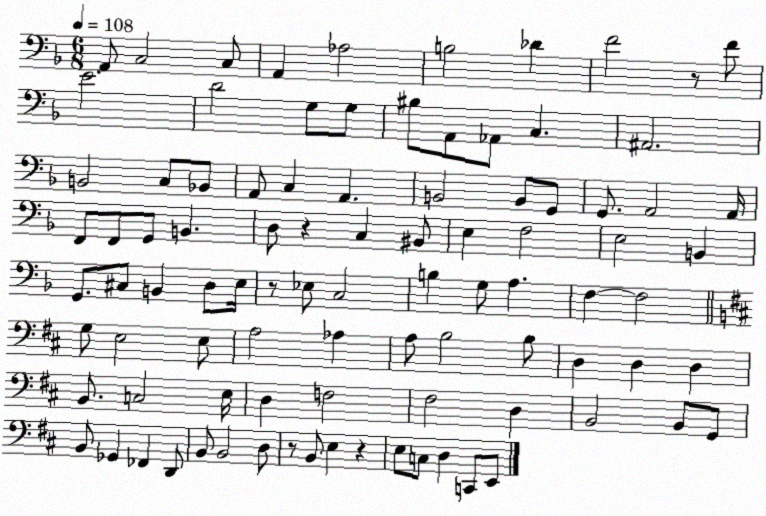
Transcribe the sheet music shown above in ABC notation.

X:1
T:
M:6/8
L:1/8
Q:1/4=108
K:F clef=bass
A,, C,4 C, | A,,2 _A,4 | =B,4 _D2 | F4 z F |
E6 | D4 G, G, | ^B, A,, _A,, C,3 | ^A,,6 |
=B,,4 C, _B,, | A,, C,2 A,,3 | =B,,4 =B,, G,, | G,,3/2 A,,4 A,,/2 |
F,, F,, G,, =B,,3 | D, z2 C,2 ^B,, | E,2 F,4 | E,4 =B,,2 |
G,,3/2 ^C, =B,,2 D, E,/2 | z _E, C,4 | =B,2 G, A,3 | F,2- F,4 ||
K:D clef=bass
G, E,4 E, | A,4 _A,2 | A, B,4 B, | D,2 D,2 D,2 |
B,,3/2 =C,4 E,/2 | D,2 =F,4 | F,4 D,2 | B,,4 B,, G,, |
B,, _G,,2 _F,,2 D,, | B,, B,,4 D, | z B,, E,2 z2 | E, =C, D,2 =C,, E,, |]